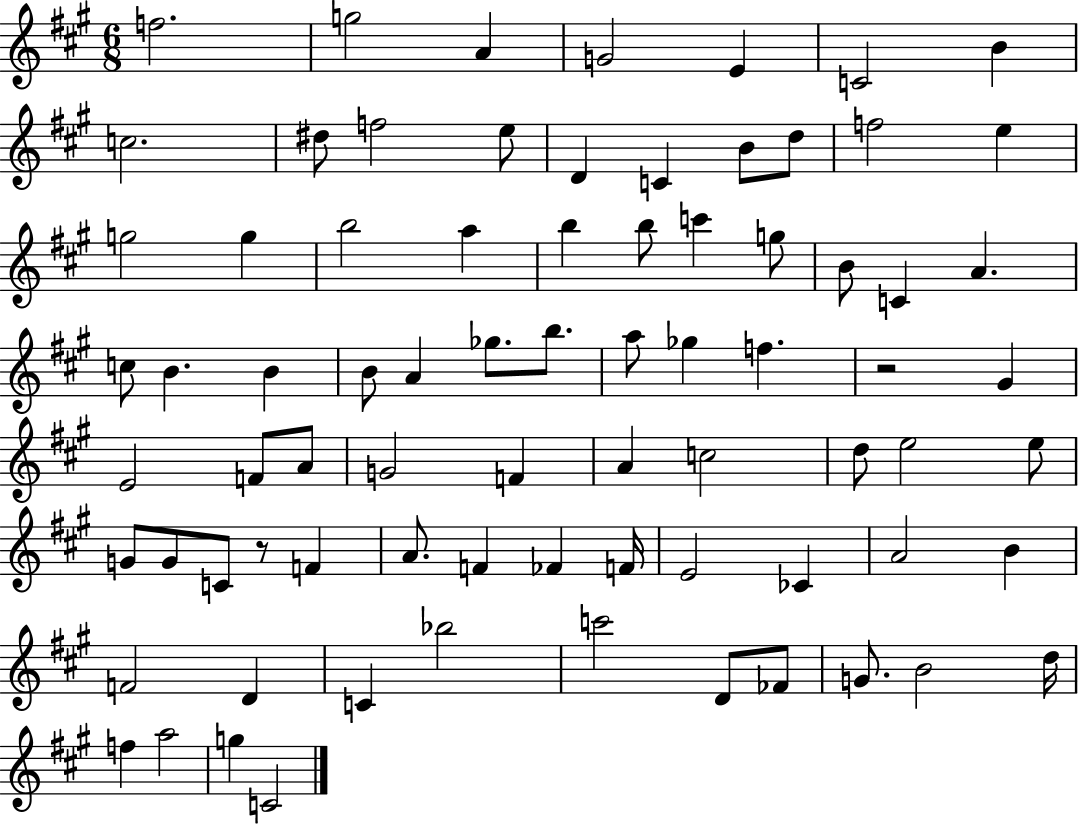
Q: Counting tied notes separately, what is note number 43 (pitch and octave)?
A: G4